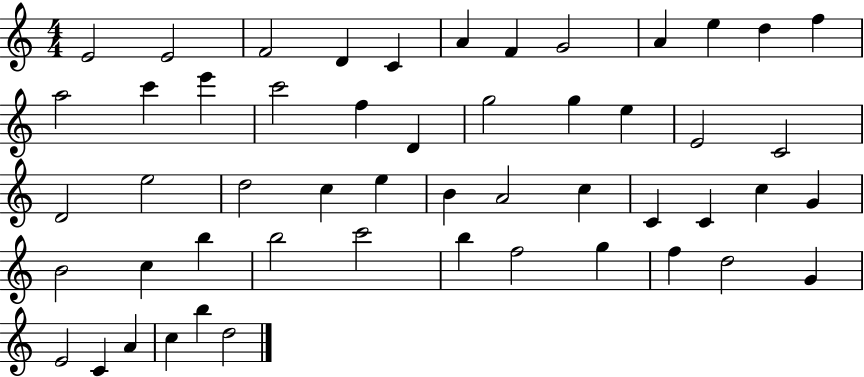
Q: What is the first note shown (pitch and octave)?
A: E4